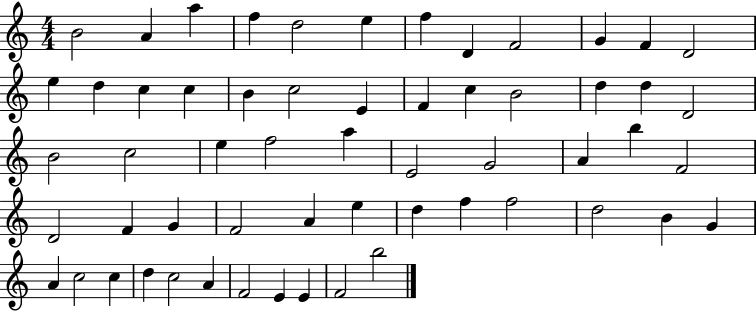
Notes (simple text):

B4/h A4/q A5/q F5/q D5/h E5/q F5/q D4/q F4/h G4/q F4/q D4/h E5/q D5/q C5/q C5/q B4/q C5/h E4/q F4/q C5/q B4/h D5/q D5/q D4/h B4/h C5/h E5/q F5/h A5/q E4/h G4/h A4/q B5/q F4/h D4/h F4/q G4/q F4/h A4/q E5/q D5/q F5/q F5/h D5/h B4/q G4/q A4/q C5/h C5/q D5/q C5/h A4/q F4/h E4/q E4/q F4/h B5/h